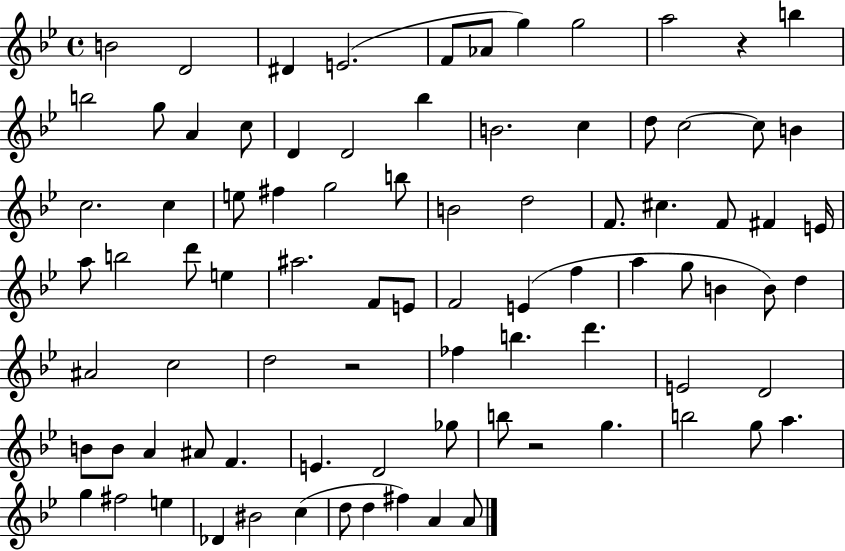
B4/h D4/h D#4/q E4/h. F4/e Ab4/e G5/q G5/h A5/h R/q B5/q B5/h G5/e A4/q C5/e D4/q D4/h Bb5/q B4/h. C5/q D5/e C5/h C5/e B4/q C5/h. C5/q E5/e F#5/q G5/h B5/e B4/h D5/h F4/e. C#5/q. F4/e F#4/q E4/s A5/e B5/h D6/e E5/q A#5/h. F4/e E4/e F4/h E4/q F5/q A5/q G5/e B4/q B4/e D5/q A#4/h C5/h D5/h R/h Fb5/q B5/q. D6/q. E4/h D4/h B4/e B4/e A4/q A#4/e F4/q. E4/q. D4/h Gb5/e B5/e R/h G5/q. B5/h G5/e A5/q. G5/q F#5/h E5/q Db4/q B#4/h C5/q D5/e D5/q F#5/q A4/q A4/e